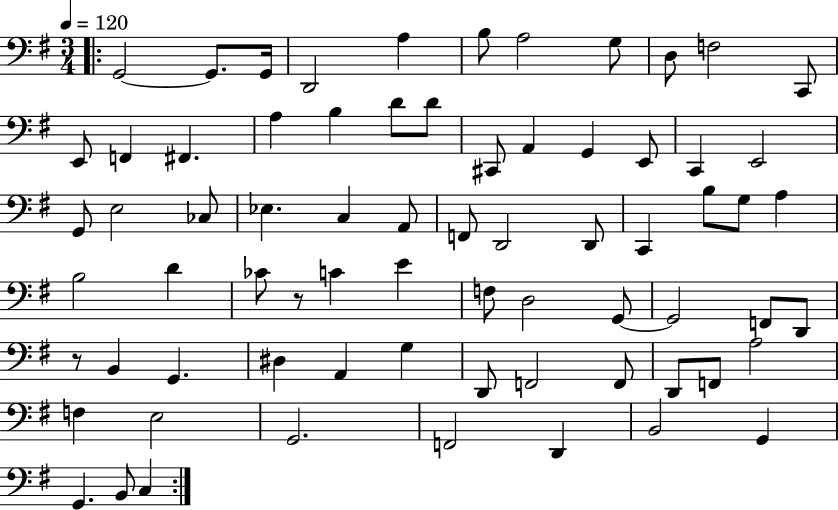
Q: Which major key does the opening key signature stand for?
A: G major